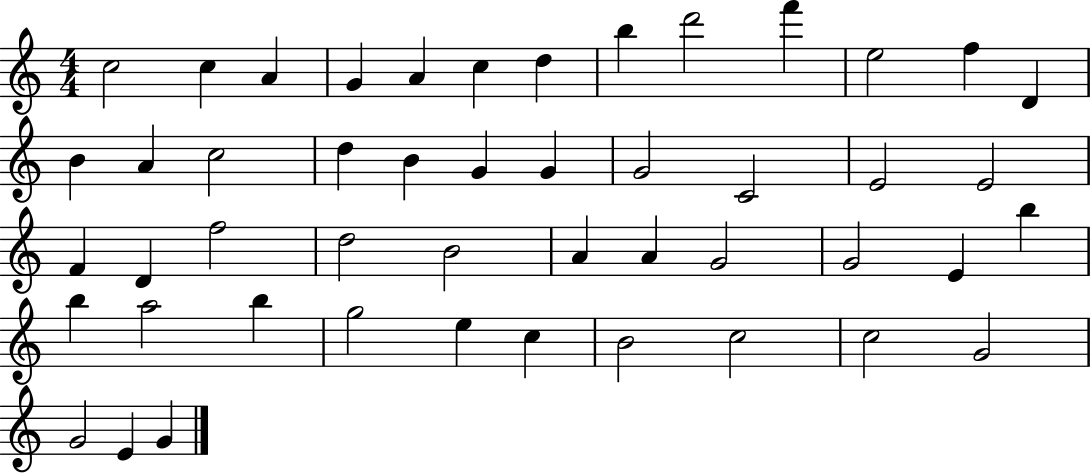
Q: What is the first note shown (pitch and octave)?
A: C5